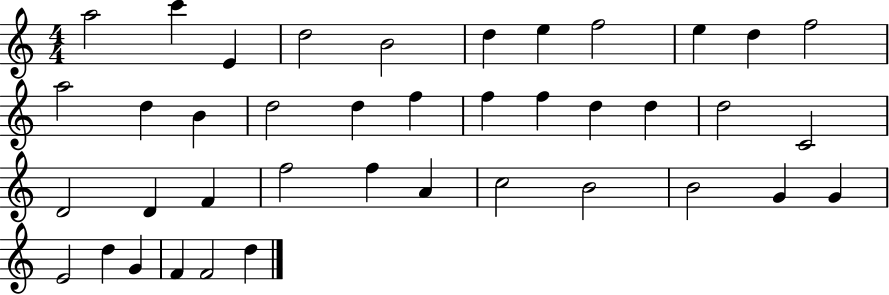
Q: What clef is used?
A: treble